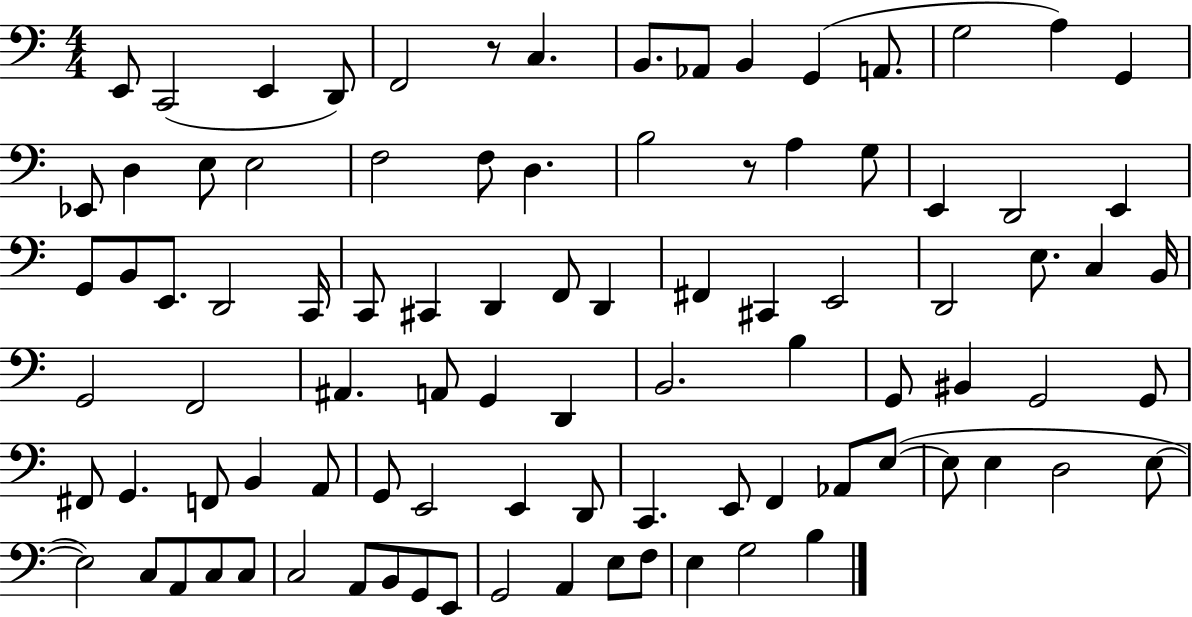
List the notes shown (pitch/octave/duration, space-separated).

E2/e C2/h E2/q D2/e F2/h R/e C3/q. B2/e. Ab2/e B2/q G2/q A2/e. G3/h A3/q G2/q Eb2/e D3/q E3/e E3/h F3/h F3/e D3/q. B3/h R/e A3/q G3/e E2/q D2/h E2/q G2/e B2/e E2/e. D2/h C2/s C2/e C#2/q D2/q F2/e D2/q F#2/q C#2/q E2/h D2/h E3/e. C3/q B2/s G2/h F2/h A#2/q. A2/e G2/q D2/q B2/h. B3/q G2/e B#2/q G2/h G2/e F#2/e G2/q. F2/e B2/q A2/e G2/e E2/h E2/q D2/e C2/q. E2/e F2/q Ab2/e E3/e E3/e E3/q D3/h E3/e E3/h C3/e A2/e C3/e C3/e C3/h A2/e B2/e G2/e E2/e G2/h A2/q E3/e F3/e E3/q G3/h B3/q